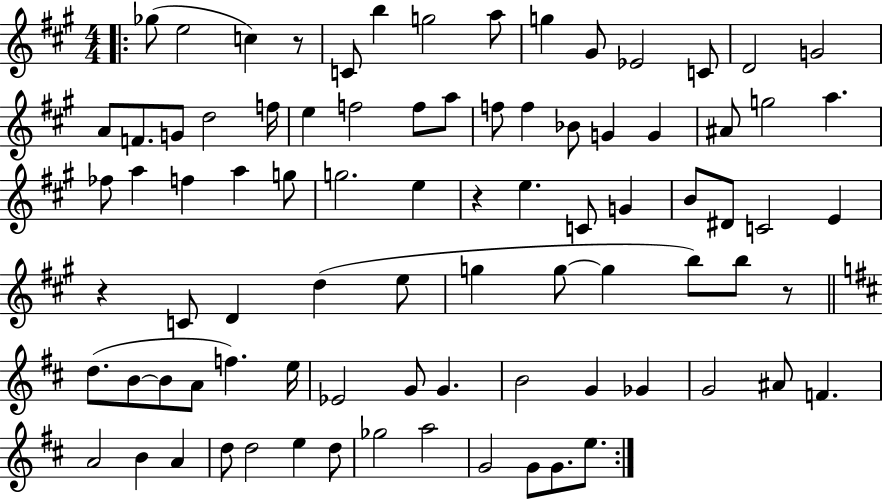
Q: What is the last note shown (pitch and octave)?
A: E5